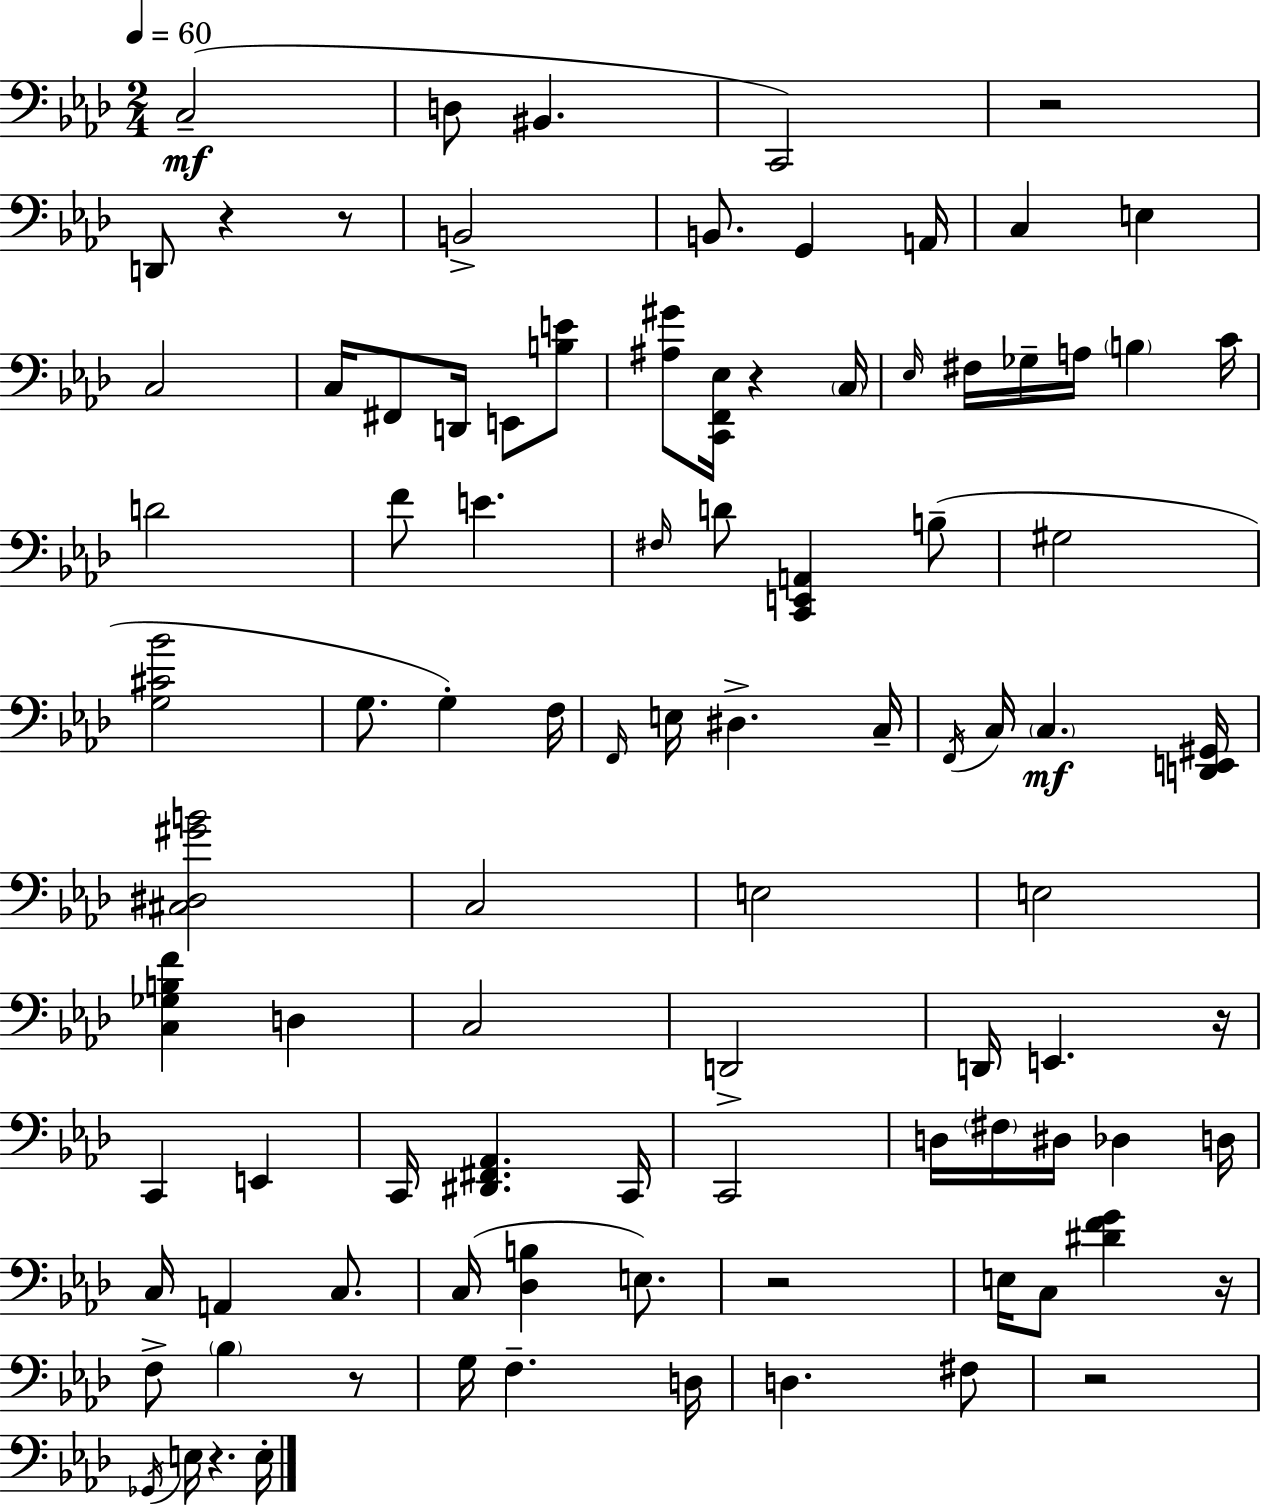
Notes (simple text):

C3/h D3/e B#2/q. C2/h R/h D2/e R/q R/e B2/h B2/e. G2/q A2/s C3/q E3/q C3/h C3/s F#2/e D2/s E2/e [B3,E4]/e [A#3,G#4]/e [C2,F2,Eb3]/s R/q C3/s {Eb3/s} F#3/s Gb3/s A3/s B3/q C4/s D4/h F4/e E4/q. {F#3/s} D4/e [C2,E2,A2]/q B3/e G#3/h [G3,C#4,Bb4]/h G3/e. G3/q F3/s {F2/s} E3/s D#3/q. C3/s {F2/s} C3/s C3/q. [D2,E2,G#2]/s [C#3,D#3,G#4,B4]/h C3/h E3/h E3/h [C3,Gb3,B3,F4]/q D3/q C3/h D2/h D2/s E2/q. R/s C2/q E2/q C2/s [D#2,F#2,Ab2]/q. C2/s C2/h D3/s F#3/s D#3/s Db3/q D3/s C3/s A2/q C3/e. C3/s [Db3,B3]/q E3/e. R/h E3/s C3/e [D#4,F4,G4]/q R/s F3/e Bb3/q R/e G3/s F3/q. D3/s D3/q. F#3/e R/h {Gb2/s} E3/s R/q. E3/s